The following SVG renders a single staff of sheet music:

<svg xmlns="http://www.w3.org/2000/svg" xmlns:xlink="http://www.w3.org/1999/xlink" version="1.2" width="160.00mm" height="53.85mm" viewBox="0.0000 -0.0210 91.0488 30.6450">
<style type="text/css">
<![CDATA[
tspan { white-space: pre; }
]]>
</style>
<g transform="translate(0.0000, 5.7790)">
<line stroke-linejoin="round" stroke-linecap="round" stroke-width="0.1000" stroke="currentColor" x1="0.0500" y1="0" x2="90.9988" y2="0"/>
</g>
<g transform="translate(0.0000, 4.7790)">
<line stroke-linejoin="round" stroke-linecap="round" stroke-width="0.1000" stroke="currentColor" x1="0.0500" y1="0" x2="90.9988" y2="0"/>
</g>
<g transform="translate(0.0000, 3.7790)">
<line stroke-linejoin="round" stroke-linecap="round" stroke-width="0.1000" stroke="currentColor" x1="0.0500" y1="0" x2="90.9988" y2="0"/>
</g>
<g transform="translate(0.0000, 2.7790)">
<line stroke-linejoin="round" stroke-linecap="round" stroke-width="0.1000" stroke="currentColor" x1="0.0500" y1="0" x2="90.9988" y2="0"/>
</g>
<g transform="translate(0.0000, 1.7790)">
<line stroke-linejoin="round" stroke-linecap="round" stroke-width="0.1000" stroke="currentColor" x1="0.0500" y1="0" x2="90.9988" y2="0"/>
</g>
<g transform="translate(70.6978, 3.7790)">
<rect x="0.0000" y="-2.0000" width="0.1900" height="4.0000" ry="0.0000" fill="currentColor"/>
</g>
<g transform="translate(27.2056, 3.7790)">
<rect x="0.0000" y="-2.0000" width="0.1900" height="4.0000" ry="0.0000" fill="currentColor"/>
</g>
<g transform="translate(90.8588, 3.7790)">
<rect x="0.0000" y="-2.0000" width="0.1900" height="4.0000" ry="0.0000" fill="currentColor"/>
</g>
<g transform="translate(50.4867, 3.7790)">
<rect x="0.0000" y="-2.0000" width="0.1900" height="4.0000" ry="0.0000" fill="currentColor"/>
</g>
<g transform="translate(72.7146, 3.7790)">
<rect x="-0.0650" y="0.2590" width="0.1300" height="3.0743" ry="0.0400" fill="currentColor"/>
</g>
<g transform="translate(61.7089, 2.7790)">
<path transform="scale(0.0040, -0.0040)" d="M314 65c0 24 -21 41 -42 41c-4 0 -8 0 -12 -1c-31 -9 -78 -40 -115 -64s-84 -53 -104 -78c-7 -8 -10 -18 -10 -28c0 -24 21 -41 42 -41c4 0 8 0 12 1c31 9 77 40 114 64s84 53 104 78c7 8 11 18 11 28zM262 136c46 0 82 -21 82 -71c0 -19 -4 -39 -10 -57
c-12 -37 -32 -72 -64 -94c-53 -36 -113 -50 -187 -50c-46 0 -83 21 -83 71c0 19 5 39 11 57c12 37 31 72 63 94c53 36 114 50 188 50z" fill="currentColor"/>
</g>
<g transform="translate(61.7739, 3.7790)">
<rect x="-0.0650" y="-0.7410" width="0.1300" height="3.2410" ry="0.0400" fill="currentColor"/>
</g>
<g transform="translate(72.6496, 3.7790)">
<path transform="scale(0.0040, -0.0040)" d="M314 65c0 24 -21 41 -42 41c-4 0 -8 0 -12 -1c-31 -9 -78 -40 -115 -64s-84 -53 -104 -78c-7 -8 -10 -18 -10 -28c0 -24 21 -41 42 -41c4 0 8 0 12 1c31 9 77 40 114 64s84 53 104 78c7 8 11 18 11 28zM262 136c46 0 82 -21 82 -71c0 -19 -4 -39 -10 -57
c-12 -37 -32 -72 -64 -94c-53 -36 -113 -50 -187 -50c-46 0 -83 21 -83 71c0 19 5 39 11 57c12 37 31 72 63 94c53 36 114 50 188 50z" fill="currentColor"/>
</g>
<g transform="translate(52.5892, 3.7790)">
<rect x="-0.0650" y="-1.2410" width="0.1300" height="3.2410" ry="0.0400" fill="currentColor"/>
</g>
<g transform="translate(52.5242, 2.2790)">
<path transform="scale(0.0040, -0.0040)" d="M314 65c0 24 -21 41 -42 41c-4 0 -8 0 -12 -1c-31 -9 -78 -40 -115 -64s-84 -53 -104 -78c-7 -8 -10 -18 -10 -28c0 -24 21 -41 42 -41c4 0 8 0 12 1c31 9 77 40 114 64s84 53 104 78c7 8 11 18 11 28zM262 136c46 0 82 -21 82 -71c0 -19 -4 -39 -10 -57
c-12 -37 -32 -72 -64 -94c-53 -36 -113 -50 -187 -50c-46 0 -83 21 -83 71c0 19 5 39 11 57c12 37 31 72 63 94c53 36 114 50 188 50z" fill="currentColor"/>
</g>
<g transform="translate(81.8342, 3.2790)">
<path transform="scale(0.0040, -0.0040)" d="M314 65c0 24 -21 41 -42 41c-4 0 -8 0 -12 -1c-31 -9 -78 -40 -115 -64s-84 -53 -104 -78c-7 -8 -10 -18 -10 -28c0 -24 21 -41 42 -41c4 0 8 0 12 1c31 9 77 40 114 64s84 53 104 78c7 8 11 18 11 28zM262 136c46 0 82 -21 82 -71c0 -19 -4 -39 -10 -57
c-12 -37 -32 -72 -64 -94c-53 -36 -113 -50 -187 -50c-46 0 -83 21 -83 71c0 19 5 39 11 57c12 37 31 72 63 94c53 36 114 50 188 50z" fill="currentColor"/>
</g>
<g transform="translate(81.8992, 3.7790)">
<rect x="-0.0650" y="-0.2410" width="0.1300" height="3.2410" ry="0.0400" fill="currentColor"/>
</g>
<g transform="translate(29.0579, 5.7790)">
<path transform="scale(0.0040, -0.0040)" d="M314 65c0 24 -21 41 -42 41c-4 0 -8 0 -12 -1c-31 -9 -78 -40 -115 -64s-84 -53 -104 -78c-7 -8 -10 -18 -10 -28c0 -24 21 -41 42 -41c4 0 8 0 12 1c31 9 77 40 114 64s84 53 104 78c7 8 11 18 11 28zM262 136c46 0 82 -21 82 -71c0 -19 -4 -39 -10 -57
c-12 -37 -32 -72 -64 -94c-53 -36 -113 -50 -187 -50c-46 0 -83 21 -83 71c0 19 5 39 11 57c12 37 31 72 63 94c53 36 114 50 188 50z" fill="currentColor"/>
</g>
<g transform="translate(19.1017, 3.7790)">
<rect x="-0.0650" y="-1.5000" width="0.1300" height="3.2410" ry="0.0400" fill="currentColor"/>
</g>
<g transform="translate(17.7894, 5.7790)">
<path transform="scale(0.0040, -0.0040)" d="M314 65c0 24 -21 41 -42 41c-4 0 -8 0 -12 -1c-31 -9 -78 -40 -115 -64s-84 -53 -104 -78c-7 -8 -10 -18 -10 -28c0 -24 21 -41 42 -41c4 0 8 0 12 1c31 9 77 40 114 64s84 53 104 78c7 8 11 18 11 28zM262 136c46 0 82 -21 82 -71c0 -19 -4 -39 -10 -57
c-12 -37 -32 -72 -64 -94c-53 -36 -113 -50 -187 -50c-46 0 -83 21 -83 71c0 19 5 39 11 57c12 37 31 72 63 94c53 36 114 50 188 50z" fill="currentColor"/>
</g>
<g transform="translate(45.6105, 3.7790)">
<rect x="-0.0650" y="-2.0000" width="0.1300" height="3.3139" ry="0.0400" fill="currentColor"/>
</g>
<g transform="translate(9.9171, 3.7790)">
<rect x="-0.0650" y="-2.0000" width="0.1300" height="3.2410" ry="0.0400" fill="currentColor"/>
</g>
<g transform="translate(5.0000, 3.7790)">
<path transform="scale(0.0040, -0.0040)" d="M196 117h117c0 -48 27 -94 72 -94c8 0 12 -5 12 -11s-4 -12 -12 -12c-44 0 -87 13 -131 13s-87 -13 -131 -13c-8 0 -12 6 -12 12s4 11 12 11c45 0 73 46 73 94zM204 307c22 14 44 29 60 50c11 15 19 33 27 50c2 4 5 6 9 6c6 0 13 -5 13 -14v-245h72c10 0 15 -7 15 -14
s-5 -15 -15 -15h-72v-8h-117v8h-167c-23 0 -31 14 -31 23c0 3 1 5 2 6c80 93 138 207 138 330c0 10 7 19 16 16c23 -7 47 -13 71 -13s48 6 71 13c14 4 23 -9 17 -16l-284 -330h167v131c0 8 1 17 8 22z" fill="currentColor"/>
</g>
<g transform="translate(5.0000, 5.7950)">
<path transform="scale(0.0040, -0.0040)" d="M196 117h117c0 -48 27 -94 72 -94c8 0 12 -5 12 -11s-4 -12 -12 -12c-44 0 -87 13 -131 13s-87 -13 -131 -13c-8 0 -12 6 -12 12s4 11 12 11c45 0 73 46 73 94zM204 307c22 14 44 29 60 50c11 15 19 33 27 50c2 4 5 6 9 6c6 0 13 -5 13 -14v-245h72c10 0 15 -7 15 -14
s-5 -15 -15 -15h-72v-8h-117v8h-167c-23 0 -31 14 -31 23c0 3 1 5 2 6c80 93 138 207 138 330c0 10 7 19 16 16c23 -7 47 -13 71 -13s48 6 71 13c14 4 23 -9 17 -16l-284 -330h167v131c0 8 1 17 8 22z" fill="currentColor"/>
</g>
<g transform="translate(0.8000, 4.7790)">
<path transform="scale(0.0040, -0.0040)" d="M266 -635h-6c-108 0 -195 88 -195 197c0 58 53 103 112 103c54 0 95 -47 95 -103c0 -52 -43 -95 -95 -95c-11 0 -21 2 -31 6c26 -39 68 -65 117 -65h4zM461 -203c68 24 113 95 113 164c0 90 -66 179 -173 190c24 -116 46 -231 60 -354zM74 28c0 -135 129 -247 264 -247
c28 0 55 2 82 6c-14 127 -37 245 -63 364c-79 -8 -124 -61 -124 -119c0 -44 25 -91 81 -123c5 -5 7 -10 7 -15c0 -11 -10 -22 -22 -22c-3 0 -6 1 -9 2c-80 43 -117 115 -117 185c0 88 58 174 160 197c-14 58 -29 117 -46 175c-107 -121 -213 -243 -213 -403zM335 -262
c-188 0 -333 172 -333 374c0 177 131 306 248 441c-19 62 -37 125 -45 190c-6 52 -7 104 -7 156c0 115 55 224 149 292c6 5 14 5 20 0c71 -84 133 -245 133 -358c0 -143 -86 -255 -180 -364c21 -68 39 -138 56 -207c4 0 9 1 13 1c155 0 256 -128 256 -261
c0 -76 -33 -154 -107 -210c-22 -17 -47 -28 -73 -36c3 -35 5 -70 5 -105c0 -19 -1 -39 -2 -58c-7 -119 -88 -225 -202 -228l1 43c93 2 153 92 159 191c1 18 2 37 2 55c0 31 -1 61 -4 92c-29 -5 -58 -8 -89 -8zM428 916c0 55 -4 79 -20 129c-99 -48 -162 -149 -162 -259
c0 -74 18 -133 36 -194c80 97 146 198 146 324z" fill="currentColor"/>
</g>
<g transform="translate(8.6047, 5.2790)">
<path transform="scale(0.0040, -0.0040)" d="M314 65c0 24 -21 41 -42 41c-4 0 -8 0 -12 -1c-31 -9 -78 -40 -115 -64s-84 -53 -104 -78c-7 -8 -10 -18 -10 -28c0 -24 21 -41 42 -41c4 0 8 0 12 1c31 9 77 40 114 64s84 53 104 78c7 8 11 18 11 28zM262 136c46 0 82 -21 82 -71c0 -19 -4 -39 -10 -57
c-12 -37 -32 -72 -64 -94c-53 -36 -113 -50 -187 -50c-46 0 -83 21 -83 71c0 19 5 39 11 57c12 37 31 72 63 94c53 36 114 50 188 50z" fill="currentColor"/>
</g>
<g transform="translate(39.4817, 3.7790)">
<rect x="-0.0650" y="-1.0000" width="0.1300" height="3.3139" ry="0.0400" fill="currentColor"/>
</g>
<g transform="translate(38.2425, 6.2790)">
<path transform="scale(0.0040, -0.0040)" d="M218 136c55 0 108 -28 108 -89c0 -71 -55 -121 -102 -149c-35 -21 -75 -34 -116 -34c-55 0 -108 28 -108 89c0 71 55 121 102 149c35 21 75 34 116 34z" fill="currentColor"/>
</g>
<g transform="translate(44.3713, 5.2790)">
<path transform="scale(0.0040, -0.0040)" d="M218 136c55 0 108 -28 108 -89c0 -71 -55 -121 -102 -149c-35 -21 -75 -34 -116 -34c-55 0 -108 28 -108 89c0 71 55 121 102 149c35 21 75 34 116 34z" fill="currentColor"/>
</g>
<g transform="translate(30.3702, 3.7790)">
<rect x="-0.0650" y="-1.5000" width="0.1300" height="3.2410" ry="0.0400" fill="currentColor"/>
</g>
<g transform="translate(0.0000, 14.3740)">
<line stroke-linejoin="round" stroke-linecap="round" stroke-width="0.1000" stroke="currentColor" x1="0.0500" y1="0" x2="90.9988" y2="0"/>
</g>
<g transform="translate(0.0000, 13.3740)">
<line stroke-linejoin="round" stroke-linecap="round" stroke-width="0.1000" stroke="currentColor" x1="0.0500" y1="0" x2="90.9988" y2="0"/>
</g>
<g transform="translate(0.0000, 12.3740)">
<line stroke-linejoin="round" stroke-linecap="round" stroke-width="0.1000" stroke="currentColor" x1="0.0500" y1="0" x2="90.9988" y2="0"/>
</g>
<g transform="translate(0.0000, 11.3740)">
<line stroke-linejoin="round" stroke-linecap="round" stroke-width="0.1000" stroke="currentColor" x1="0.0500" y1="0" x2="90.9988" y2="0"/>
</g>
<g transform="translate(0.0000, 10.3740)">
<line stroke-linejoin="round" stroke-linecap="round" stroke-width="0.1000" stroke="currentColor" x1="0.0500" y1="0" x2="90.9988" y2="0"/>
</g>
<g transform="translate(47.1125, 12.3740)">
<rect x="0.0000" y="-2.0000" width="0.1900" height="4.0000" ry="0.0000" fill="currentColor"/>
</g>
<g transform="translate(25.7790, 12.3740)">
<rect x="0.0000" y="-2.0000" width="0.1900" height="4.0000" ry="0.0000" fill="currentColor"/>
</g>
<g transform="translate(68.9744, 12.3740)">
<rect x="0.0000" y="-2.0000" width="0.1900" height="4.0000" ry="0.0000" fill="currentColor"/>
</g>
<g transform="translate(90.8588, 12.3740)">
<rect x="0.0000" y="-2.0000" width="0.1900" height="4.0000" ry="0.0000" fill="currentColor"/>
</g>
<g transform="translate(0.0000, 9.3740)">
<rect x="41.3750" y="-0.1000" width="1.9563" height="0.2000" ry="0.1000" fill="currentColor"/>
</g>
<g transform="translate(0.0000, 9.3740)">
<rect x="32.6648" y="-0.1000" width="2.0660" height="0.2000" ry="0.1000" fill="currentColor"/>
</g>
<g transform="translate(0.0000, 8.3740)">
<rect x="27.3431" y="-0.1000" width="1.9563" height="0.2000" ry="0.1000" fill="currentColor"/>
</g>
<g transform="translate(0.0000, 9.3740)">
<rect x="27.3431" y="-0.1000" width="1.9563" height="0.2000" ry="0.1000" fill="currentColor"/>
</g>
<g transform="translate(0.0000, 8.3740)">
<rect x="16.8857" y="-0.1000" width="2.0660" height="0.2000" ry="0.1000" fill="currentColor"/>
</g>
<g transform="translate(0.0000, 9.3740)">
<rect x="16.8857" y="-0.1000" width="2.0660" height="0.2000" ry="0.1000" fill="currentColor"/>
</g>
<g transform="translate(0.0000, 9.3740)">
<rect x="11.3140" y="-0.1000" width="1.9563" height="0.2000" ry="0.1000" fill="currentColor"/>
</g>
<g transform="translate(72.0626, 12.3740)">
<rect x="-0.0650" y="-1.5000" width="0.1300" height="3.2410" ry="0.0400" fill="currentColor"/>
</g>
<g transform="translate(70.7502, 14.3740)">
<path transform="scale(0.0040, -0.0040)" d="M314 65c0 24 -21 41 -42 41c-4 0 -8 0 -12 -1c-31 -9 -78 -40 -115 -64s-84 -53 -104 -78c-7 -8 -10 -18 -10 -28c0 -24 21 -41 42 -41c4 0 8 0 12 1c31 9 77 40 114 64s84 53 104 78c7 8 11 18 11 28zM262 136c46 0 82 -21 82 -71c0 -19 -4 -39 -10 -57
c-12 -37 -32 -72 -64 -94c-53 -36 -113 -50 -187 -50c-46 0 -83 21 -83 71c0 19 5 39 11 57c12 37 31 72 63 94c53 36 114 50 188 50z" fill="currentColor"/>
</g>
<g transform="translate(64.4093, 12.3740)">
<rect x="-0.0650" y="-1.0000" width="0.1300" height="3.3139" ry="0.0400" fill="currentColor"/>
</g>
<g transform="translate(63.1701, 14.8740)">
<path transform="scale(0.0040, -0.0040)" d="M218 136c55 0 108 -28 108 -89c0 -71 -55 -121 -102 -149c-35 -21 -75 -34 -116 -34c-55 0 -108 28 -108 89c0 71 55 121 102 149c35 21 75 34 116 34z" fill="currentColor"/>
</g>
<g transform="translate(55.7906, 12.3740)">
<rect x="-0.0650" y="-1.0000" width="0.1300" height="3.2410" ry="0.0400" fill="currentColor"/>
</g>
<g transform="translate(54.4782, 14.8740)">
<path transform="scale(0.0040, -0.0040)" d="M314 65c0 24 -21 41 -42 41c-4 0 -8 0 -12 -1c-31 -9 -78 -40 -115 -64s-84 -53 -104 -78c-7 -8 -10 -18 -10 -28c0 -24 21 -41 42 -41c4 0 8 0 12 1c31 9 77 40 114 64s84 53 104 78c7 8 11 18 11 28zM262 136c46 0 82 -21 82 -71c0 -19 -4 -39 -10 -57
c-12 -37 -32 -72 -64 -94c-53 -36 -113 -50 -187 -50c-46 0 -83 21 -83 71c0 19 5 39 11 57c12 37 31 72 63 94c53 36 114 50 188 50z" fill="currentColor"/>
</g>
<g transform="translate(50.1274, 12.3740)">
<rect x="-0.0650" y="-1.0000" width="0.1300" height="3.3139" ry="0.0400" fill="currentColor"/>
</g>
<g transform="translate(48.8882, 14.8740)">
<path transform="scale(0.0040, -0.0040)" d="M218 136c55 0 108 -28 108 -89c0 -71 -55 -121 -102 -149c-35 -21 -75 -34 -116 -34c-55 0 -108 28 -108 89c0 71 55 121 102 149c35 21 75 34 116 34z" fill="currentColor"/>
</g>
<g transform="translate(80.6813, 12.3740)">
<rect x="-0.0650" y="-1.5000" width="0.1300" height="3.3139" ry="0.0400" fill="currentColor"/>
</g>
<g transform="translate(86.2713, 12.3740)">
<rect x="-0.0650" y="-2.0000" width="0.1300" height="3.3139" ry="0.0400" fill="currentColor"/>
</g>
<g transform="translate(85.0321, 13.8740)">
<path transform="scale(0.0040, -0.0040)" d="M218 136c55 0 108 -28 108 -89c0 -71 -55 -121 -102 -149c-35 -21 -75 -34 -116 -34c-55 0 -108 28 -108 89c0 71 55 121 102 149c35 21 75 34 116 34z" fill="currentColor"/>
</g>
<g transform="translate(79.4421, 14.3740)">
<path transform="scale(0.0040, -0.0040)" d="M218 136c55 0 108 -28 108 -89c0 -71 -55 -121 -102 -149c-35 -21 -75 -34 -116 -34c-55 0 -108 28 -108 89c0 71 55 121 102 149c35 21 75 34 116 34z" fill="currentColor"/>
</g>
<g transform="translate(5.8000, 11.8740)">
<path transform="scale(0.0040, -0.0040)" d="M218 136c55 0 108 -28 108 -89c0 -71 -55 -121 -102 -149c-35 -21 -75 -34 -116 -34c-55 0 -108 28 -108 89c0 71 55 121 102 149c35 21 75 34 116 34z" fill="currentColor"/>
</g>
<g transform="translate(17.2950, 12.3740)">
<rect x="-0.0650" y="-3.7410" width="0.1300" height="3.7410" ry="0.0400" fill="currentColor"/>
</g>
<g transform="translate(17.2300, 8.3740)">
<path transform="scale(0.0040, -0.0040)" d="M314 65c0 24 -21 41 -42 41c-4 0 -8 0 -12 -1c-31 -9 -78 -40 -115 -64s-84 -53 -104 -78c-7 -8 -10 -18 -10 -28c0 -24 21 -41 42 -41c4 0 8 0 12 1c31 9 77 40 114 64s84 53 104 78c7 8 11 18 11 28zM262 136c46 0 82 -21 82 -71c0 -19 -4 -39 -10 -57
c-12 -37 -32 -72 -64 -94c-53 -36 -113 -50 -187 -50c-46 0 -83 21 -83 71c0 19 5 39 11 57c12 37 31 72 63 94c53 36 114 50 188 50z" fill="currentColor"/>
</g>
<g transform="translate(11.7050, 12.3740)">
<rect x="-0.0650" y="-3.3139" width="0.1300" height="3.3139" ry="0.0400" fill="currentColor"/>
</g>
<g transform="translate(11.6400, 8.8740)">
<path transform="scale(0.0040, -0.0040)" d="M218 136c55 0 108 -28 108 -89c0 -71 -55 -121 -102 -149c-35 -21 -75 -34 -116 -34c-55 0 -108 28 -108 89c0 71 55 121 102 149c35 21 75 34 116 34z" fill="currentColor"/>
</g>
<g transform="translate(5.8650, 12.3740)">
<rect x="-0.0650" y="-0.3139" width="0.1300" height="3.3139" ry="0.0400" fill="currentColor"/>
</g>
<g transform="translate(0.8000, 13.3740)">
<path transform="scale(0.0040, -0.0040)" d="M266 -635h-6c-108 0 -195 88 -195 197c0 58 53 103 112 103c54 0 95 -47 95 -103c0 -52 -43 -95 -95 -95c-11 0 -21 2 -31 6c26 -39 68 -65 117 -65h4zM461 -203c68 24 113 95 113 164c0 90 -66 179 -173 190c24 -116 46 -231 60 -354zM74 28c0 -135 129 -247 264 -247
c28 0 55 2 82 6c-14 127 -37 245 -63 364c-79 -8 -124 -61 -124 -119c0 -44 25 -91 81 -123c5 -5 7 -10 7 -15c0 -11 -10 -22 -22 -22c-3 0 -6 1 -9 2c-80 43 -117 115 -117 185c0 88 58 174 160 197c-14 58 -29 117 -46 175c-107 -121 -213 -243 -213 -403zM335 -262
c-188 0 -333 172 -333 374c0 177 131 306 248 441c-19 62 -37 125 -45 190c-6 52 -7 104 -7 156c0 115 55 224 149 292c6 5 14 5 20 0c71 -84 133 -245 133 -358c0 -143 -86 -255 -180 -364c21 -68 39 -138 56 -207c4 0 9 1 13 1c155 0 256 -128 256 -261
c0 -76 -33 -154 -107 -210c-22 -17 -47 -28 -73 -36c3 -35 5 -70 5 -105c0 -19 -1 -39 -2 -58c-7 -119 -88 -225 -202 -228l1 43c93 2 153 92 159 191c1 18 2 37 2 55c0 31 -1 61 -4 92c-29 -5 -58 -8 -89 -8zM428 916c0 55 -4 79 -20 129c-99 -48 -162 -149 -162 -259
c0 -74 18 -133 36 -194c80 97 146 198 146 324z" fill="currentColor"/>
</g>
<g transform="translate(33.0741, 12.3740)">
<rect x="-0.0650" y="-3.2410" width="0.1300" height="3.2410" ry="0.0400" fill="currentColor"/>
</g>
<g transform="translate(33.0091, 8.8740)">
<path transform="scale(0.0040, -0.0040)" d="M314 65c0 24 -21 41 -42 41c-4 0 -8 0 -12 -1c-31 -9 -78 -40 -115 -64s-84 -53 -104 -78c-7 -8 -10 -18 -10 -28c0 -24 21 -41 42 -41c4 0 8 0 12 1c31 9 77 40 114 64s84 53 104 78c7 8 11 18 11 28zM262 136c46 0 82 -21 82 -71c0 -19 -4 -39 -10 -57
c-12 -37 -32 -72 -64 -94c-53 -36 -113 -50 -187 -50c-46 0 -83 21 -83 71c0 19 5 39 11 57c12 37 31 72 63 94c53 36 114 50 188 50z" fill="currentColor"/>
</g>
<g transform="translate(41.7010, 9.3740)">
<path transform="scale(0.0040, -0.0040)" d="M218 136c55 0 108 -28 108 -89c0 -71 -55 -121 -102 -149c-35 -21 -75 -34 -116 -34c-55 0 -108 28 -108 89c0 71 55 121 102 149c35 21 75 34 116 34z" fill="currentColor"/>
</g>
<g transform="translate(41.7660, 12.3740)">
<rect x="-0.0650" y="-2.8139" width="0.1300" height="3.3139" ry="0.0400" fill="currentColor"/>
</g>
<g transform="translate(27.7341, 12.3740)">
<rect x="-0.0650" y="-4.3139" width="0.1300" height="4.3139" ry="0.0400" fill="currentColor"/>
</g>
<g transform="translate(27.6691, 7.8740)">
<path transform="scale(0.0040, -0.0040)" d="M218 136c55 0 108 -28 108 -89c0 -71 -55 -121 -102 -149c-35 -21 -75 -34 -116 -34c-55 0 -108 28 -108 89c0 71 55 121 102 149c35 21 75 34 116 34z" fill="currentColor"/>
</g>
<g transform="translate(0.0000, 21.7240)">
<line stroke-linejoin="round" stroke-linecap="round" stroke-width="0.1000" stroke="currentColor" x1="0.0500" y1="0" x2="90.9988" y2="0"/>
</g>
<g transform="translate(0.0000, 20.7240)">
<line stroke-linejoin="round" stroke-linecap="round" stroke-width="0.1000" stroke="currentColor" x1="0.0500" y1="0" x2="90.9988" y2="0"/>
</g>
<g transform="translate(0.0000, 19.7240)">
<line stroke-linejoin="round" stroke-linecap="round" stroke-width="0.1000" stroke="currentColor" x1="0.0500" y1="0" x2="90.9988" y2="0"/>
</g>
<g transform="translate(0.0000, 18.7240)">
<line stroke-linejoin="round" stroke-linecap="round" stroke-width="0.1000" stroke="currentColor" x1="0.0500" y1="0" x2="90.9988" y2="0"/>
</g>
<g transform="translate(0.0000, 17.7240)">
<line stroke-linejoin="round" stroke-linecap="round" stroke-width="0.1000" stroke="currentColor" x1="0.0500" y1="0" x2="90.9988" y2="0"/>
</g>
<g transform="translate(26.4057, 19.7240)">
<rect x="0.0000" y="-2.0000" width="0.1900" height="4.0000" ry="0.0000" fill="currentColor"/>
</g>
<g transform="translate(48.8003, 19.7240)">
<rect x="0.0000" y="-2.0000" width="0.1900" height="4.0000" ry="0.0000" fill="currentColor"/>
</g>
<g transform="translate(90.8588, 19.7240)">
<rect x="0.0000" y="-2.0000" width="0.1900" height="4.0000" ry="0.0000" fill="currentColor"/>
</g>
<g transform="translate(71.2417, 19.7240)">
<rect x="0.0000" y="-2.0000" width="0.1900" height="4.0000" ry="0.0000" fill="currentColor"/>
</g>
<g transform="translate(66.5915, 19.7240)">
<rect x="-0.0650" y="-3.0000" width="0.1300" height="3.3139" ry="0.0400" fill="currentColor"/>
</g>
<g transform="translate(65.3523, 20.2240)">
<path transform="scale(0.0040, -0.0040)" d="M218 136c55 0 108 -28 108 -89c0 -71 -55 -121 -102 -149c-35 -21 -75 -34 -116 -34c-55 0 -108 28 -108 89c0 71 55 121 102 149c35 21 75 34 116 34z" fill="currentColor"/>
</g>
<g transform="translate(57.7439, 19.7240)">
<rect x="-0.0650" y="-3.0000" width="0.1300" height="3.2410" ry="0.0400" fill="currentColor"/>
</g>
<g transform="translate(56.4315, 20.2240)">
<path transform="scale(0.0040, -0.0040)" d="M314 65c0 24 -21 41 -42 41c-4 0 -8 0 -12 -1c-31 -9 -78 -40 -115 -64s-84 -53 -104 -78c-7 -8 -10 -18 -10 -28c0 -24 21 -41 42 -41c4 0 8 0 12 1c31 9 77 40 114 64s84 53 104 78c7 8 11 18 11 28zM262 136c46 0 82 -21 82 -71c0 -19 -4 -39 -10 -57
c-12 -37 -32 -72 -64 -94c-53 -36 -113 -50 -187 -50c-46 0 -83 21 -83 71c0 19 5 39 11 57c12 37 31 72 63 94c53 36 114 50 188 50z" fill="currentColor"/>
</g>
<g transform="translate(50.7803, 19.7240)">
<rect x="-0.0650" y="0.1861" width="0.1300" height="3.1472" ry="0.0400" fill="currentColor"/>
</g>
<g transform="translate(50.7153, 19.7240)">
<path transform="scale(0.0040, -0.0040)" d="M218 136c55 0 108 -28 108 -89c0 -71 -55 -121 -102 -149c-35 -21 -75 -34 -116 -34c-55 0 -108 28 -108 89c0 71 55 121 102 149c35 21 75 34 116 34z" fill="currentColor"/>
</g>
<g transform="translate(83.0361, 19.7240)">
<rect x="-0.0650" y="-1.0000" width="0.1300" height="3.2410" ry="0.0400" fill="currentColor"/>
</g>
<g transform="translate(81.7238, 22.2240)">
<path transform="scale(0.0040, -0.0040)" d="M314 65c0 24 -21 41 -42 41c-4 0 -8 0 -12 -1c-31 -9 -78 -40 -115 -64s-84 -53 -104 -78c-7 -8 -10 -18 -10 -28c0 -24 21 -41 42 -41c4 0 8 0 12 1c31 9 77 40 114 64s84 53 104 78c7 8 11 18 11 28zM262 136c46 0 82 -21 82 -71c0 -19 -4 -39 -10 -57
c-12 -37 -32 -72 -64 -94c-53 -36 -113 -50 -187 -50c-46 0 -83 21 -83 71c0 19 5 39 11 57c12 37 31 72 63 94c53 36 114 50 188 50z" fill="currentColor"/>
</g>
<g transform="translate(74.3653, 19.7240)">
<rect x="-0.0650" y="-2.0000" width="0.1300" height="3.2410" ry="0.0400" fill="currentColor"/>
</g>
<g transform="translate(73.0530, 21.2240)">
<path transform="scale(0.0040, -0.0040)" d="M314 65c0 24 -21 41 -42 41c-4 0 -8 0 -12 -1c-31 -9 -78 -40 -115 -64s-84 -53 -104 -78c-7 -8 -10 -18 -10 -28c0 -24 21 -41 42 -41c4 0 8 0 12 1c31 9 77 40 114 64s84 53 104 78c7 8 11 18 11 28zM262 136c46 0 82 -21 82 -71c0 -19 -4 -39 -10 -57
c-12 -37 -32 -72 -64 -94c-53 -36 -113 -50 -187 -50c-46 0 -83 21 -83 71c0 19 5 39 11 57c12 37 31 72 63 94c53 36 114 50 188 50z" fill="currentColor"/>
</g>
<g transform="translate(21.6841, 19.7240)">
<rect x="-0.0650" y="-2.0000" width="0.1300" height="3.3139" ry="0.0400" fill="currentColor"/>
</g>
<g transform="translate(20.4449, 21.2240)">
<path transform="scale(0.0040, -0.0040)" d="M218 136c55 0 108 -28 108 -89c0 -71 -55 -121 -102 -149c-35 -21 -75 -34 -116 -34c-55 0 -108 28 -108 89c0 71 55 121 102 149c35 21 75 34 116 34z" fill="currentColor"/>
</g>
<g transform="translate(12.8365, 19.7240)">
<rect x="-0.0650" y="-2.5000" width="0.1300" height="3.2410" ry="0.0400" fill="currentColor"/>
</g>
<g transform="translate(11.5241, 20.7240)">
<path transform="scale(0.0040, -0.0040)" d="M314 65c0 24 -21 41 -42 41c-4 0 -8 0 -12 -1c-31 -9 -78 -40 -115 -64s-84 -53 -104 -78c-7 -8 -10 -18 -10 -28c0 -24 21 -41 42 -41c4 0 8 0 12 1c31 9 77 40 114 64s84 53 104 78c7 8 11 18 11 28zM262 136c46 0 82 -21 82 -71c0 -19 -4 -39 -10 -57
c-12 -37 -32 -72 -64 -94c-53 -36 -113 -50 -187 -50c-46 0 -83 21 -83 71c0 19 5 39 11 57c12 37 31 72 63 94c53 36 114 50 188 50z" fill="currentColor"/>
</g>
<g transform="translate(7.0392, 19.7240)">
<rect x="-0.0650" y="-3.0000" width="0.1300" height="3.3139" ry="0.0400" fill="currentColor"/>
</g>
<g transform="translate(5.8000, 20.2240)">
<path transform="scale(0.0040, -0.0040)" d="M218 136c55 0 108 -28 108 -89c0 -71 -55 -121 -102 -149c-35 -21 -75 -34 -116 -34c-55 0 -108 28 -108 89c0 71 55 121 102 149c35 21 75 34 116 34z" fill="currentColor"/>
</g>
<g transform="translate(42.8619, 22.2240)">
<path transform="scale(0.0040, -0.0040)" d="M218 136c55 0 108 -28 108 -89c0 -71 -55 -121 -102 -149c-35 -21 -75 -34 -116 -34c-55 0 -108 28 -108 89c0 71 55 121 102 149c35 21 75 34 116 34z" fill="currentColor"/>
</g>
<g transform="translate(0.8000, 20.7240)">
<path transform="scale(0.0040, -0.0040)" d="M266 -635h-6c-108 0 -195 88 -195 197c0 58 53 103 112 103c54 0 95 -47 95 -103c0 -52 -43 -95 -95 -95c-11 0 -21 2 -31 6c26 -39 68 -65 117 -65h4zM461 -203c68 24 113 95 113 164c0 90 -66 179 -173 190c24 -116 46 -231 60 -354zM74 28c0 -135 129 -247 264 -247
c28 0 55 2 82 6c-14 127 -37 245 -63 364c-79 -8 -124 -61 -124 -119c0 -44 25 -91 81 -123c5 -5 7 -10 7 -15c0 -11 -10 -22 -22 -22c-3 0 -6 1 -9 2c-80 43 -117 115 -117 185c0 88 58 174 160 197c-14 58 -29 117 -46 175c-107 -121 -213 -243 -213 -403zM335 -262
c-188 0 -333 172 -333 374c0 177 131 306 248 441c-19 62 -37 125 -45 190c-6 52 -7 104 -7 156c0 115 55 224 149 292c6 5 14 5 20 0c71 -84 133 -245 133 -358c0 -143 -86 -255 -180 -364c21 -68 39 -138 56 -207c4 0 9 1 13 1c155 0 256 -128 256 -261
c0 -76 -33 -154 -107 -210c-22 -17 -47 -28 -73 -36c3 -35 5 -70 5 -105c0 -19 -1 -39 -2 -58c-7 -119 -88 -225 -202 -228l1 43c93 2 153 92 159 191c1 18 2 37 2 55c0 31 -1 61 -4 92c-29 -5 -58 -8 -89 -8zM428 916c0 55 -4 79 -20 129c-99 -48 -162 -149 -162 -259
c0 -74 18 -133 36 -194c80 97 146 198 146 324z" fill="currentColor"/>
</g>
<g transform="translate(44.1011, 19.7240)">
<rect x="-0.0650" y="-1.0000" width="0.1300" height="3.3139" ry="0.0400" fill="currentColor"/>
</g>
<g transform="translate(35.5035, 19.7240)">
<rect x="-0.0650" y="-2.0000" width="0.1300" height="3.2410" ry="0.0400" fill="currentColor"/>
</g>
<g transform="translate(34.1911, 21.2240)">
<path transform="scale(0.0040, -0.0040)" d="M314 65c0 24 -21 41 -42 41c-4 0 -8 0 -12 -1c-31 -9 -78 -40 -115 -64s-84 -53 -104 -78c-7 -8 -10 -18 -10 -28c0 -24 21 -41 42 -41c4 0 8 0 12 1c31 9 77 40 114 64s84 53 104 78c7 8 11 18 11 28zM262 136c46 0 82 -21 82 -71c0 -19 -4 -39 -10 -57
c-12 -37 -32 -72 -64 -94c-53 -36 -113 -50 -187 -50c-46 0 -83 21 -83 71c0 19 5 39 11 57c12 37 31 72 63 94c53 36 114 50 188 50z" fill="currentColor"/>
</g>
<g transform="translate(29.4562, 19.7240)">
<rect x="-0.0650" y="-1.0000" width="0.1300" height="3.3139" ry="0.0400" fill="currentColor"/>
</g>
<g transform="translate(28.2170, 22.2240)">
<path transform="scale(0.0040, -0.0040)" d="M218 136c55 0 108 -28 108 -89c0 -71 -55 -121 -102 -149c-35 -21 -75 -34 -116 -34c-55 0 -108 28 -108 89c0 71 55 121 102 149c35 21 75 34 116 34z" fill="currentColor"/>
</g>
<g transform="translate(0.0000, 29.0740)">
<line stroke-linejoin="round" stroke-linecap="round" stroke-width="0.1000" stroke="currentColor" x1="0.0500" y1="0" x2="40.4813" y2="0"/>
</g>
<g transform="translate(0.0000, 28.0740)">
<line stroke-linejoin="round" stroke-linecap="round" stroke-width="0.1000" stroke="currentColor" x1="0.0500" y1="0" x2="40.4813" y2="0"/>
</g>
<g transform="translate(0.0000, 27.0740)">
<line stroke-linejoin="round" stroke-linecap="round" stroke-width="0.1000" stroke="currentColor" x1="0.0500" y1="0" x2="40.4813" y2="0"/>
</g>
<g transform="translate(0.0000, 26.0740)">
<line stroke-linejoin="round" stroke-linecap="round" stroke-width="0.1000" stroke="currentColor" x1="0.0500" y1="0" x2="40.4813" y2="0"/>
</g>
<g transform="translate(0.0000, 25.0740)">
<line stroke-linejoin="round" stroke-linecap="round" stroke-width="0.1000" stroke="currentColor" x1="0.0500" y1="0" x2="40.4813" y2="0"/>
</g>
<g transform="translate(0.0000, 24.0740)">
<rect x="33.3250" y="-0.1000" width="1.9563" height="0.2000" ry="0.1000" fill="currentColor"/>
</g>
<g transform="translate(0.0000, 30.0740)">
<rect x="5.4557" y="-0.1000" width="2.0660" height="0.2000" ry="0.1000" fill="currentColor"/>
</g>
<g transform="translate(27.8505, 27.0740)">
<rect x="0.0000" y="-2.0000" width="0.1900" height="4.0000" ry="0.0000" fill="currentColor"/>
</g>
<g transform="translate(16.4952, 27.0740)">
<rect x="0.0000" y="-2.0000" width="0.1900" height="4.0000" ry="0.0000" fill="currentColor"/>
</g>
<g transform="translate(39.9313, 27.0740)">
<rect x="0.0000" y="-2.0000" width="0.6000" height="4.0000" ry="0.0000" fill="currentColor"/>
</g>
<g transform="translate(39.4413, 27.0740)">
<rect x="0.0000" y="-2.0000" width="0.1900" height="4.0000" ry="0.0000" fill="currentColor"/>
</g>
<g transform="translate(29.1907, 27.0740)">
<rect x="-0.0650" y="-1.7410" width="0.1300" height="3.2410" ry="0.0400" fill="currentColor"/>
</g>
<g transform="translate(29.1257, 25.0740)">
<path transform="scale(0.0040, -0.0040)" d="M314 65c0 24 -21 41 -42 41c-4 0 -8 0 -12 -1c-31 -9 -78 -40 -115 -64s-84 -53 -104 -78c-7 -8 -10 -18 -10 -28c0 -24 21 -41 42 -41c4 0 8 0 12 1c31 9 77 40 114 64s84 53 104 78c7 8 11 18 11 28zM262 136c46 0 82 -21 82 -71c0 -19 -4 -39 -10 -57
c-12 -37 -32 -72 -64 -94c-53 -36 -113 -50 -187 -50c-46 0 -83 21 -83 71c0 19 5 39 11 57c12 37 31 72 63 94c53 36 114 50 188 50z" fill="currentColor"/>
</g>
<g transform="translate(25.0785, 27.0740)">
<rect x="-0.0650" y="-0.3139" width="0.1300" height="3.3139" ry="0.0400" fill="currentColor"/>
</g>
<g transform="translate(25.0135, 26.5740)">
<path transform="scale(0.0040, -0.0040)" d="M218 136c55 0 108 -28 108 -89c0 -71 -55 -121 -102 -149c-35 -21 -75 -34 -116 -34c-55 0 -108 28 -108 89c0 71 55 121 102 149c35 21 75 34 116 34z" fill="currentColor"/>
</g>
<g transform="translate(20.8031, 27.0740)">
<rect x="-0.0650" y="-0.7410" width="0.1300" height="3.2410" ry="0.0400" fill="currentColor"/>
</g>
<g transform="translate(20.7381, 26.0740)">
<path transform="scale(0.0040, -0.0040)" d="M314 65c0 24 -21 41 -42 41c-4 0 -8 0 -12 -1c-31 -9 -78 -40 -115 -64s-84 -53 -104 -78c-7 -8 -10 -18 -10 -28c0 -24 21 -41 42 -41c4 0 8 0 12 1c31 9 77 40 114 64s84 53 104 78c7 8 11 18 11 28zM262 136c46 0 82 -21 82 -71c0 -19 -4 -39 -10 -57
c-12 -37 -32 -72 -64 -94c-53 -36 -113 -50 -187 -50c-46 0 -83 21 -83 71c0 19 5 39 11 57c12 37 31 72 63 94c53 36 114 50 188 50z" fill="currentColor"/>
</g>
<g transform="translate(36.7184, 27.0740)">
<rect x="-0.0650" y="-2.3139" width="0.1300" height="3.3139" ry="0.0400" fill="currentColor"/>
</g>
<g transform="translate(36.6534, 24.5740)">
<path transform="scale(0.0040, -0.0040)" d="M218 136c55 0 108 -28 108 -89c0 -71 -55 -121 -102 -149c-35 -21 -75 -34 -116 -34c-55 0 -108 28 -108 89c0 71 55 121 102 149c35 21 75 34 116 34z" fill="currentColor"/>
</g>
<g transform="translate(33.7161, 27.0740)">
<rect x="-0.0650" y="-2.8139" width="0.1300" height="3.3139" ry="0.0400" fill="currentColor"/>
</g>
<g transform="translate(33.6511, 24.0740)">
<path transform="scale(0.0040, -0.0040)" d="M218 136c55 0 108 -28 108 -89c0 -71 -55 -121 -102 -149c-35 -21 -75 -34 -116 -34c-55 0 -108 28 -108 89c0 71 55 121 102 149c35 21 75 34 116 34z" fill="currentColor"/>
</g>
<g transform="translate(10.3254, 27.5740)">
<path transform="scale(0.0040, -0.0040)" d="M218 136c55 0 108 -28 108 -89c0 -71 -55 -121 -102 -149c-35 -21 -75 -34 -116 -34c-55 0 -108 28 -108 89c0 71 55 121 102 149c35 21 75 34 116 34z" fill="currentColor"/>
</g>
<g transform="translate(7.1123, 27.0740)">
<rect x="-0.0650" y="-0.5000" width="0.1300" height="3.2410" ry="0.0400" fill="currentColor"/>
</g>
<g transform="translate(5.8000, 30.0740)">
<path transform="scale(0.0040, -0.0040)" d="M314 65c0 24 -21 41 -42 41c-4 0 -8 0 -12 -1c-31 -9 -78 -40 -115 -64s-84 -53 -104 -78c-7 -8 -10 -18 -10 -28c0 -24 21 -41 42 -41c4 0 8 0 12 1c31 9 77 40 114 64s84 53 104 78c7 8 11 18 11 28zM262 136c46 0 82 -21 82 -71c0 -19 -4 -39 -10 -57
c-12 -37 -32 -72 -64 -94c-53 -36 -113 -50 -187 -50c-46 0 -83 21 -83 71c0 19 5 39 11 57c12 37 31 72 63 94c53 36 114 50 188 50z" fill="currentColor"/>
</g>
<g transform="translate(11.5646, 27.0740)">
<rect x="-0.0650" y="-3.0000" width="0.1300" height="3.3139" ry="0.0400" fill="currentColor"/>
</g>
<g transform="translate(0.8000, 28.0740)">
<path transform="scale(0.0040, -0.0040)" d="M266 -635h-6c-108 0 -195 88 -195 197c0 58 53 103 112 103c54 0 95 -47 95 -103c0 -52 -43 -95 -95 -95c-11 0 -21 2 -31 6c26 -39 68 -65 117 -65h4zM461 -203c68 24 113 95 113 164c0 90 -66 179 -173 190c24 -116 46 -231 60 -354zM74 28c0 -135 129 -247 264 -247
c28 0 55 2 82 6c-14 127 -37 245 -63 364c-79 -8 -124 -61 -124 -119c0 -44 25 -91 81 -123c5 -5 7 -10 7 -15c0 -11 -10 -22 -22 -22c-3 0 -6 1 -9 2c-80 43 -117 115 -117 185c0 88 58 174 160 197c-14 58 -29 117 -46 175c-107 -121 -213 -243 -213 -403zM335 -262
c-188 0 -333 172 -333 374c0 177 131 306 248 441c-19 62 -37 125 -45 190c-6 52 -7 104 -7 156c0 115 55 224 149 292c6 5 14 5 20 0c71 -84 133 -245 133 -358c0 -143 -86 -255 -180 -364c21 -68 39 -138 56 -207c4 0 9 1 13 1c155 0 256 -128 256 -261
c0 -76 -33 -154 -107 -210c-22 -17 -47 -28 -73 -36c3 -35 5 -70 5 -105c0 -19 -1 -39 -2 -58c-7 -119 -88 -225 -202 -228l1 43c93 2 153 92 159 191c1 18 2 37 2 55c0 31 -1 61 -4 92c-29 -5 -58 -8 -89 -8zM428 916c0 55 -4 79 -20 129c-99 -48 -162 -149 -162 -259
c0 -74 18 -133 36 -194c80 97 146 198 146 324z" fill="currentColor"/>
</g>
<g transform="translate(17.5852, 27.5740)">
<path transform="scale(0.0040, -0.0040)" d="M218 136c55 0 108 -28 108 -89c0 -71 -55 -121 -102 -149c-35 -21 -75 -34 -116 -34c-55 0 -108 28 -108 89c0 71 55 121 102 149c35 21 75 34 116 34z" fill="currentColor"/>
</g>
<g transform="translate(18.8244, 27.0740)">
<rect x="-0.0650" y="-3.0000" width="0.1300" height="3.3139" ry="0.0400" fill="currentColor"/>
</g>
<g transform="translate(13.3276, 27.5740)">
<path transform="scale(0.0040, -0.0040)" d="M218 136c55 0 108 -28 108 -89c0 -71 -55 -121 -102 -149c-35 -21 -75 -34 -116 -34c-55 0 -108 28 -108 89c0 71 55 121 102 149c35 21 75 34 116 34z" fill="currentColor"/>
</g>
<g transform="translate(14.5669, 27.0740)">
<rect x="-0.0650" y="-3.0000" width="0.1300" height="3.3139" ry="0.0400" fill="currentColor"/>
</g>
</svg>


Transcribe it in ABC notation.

X:1
T:
M:4/4
L:1/8
K:C
F4 E4 | E4 D2 F2 | e4 d4 | B4 c4 |
c2 b2 c'4 | d'2 b4 a2 | D2 D4 D2 | E4 E2 F2 |
A2 G4 F2 | D2 F4 D2 | B2 A4 A2 | F4 D4 |
C4 A2 A2 | A2 d4 c2 | f4 a2 g2 |]